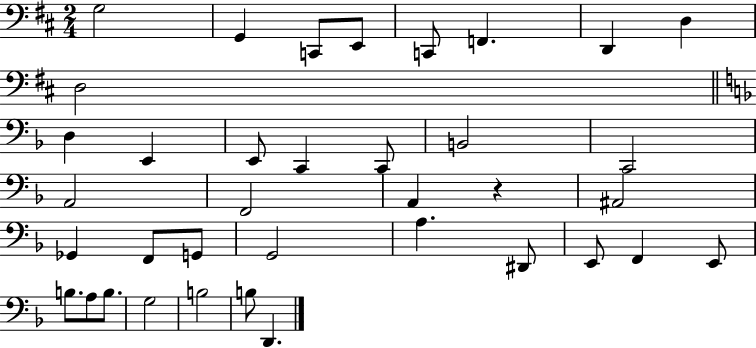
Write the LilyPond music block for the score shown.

{
  \clef bass
  \numericTimeSignature
  \time 2/4
  \key d \major
  g2 | g,4 c,8 e,8 | c,8 f,4. | d,4 d4 | \break d2 | \bar "||" \break \key f \major d4 e,4 | e,8 c,4 c,8 | b,2 | c,2 | \break a,2 | f,2 | a,4 r4 | ais,2 | \break ges,4 f,8 g,8 | g,2 | a4. dis,8 | e,8 f,4 e,8 | \break b8. a8 b8. | g2 | b2 | b8 d,4. | \break \bar "|."
}